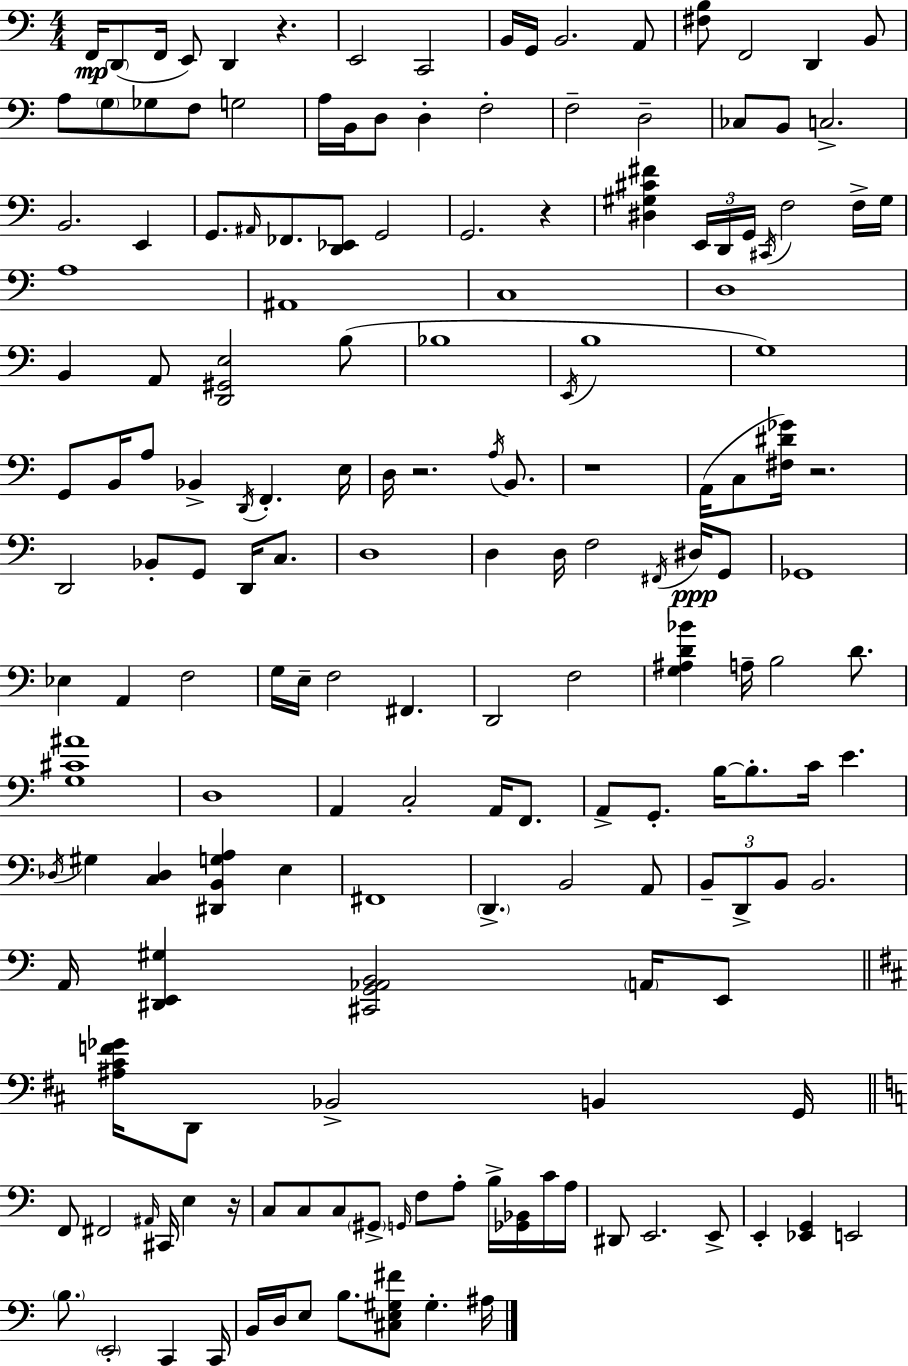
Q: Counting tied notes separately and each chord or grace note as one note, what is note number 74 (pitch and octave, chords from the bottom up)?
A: G2